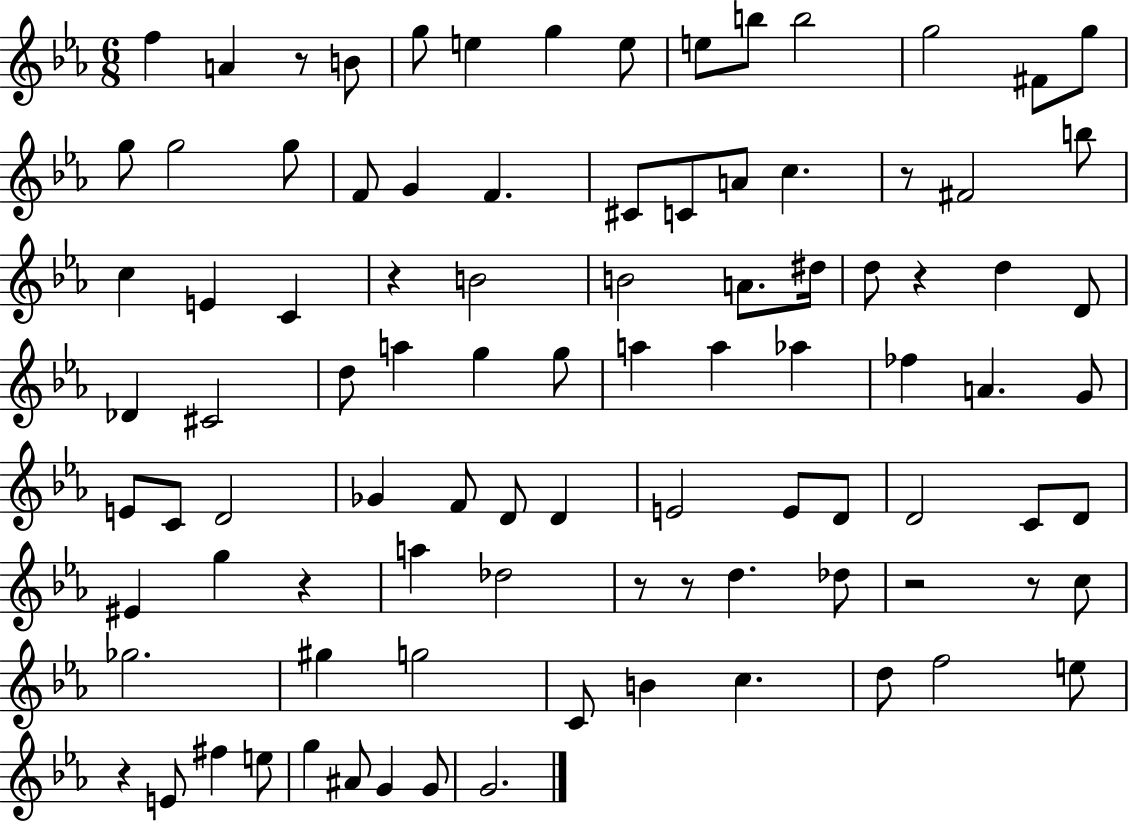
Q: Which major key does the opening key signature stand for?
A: Eb major